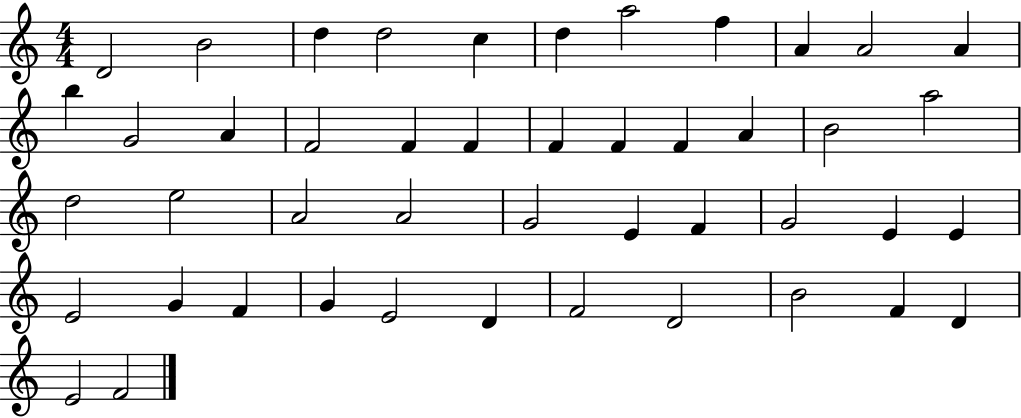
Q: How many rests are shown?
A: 0